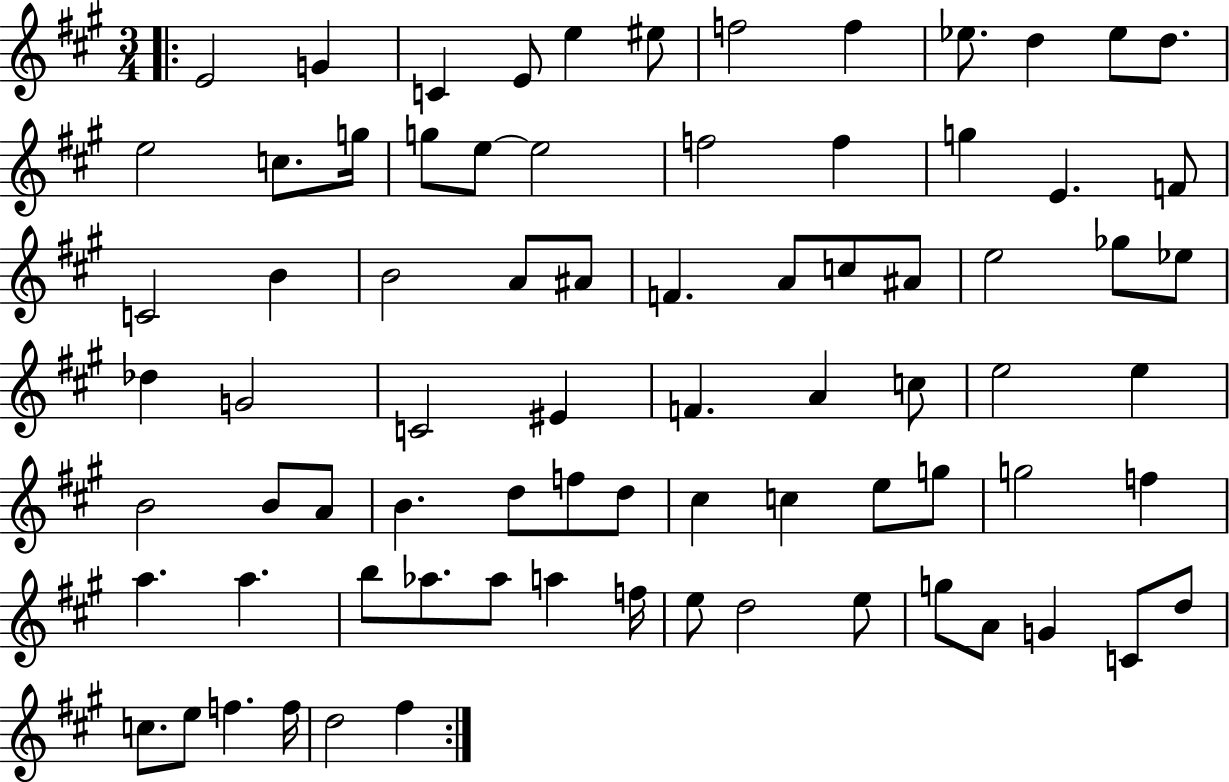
{
  \clef treble
  \numericTimeSignature
  \time 3/4
  \key a \major
  \repeat volta 2 { \bar ".|:" e'2 g'4 | c'4 e'8 e''4 eis''8 | f''2 f''4 | ees''8. d''4 ees''8 d''8. | \break e''2 c''8. g''16 | g''8 e''8~ e''2 | f''2 f''4 | g''4 e'4. f'8 | \break c'2 b'4 | b'2 a'8 ais'8 | f'4. a'8 c''8 ais'8 | e''2 ges''8 ees''8 | \break des''4 g'2 | c'2 eis'4 | f'4. a'4 c''8 | e''2 e''4 | \break b'2 b'8 a'8 | b'4. d''8 f''8 d''8 | cis''4 c''4 e''8 g''8 | g''2 f''4 | \break a''4. a''4. | b''8 aes''8. aes''8 a''4 f''16 | e''8 d''2 e''8 | g''8 a'8 g'4 c'8 d''8 | \break c''8. e''8 f''4. f''16 | d''2 fis''4 | }
}